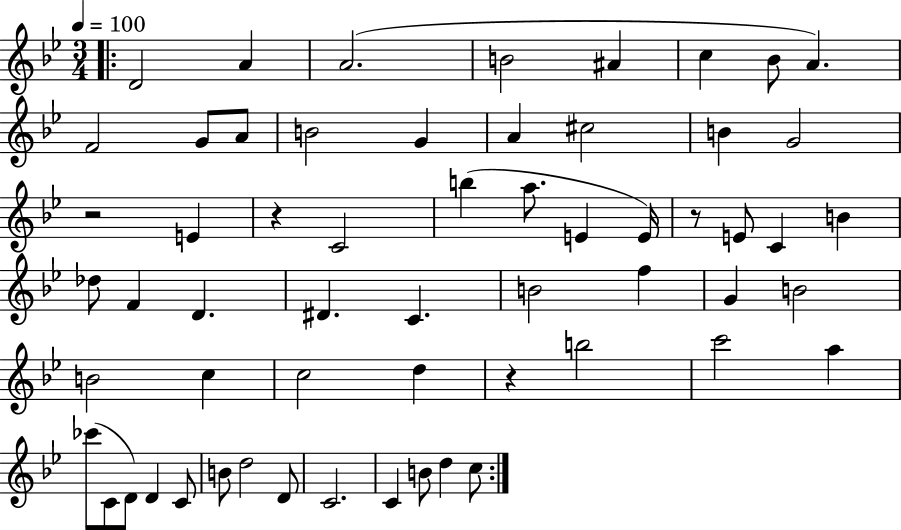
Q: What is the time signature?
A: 3/4